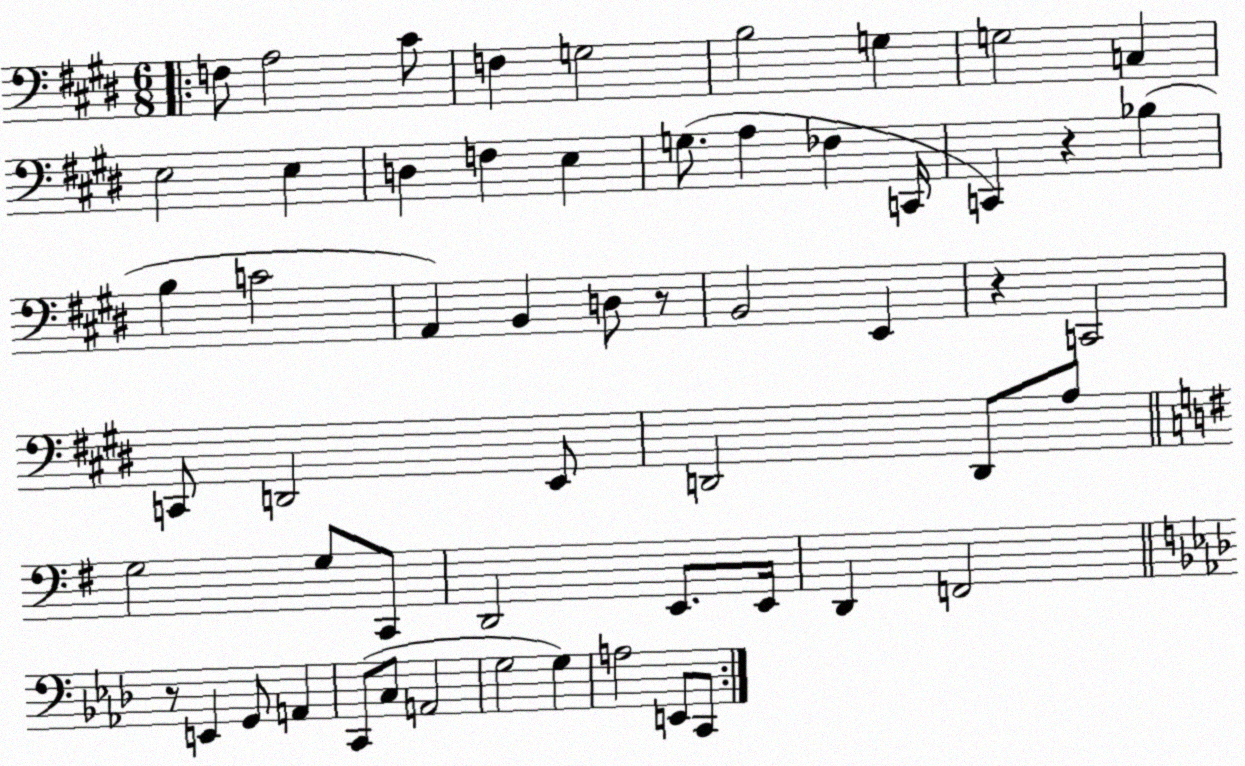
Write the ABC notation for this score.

X:1
T:
M:6/8
L:1/8
K:E clef=bass
|: =F, A,4 C | =F,2 =G,4 | B,4 =G,2 | =G,4 =C,2 |
E,4 E,2 | =D,2 =F,2 E,2 | (=G,3/2 A,2 _F,2 =C,,/2 | =C,,2) z2 (_B,2 |
B,2 =C4 | A,,2) B,,2 =D, z | B,,4 E,,2 | z2 =C,,4 |
=C,, =D,,4 E,, | =D,,4 =D,, A, ||
K:Em clef=bass
G,4 G, C,, | D,,4 E,,3/2 E,,/2 | D,,2 =F,,4 ||
K:Ab clef=bass
z =E,,2 G,, =A,,2 | (C,, C, =A,,4 | G,4 G,2) | =A,4 =E,, C,, :|